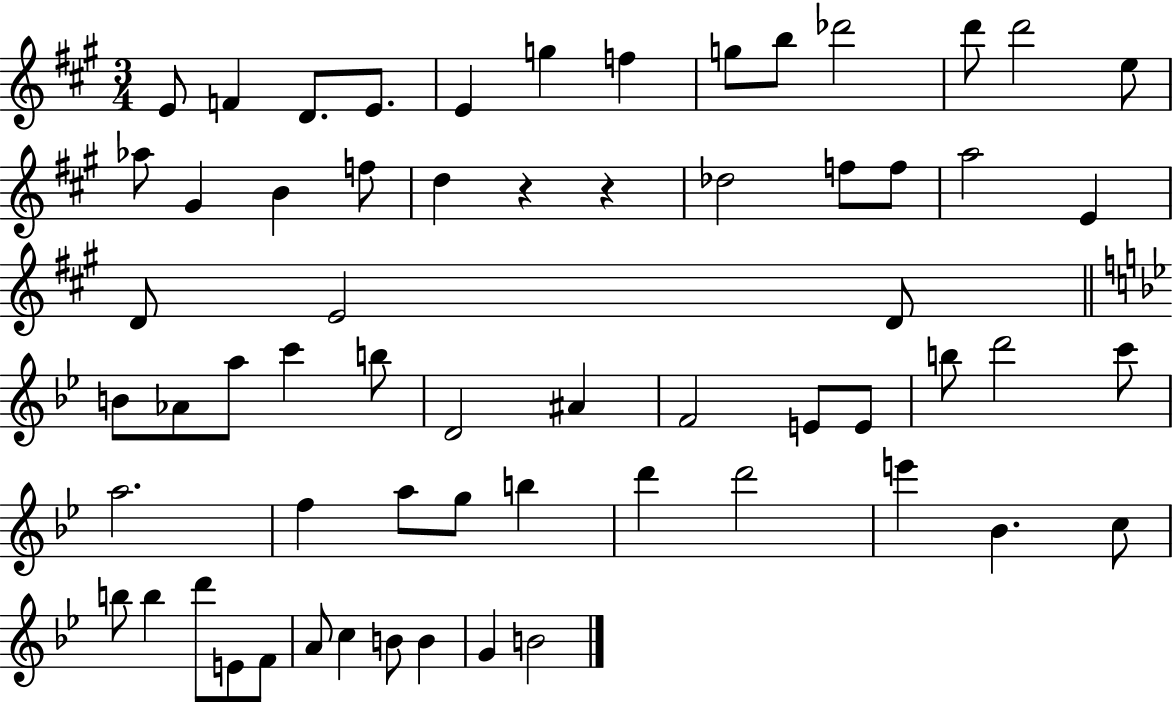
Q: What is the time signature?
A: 3/4